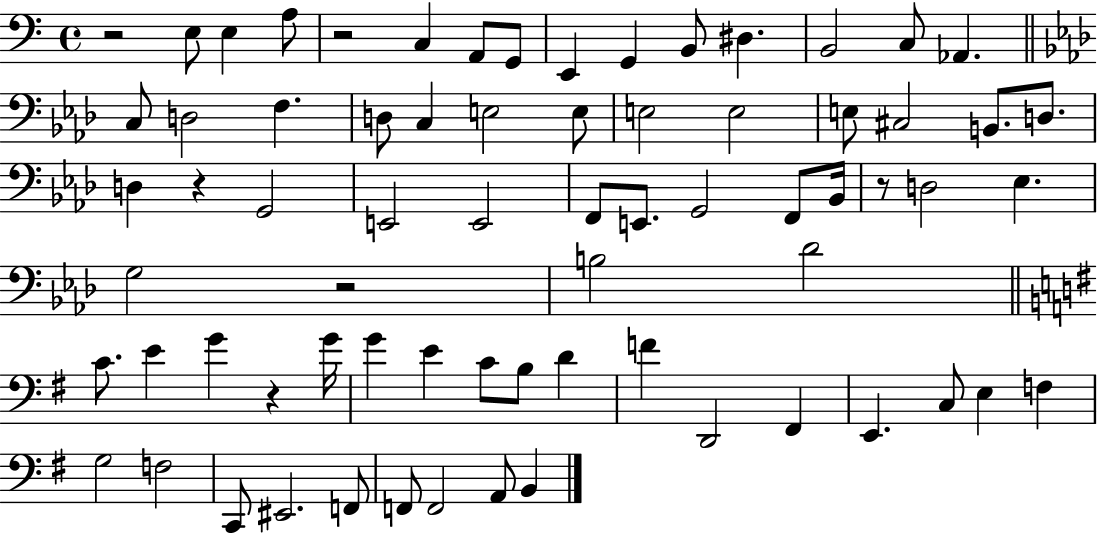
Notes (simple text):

R/h E3/e E3/q A3/e R/h C3/q A2/e G2/e E2/q G2/q B2/e D#3/q. B2/h C3/e Ab2/q. C3/e D3/h F3/q. D3/e C3/q E3/h E3/e E3/h E3/h E3/e C#3/h B2/e. D3/e. D3/q R/q G2/h E2/h E2/h F2/e E2/e. G2/h F2/e Bb2/s R/e D3/h Eb3/q. G3/h R/h B3/h Db4/h C4/e. E4/q G4/q R/q G4/s G4/q E4/q C4/e B3/e D4/q F4/q D2/h F#2/q E2/q. C3/e E3/q F3/q G3/h F3/h C2/e E#2/h. F2/e F2/e F2/h A2/e B2/q